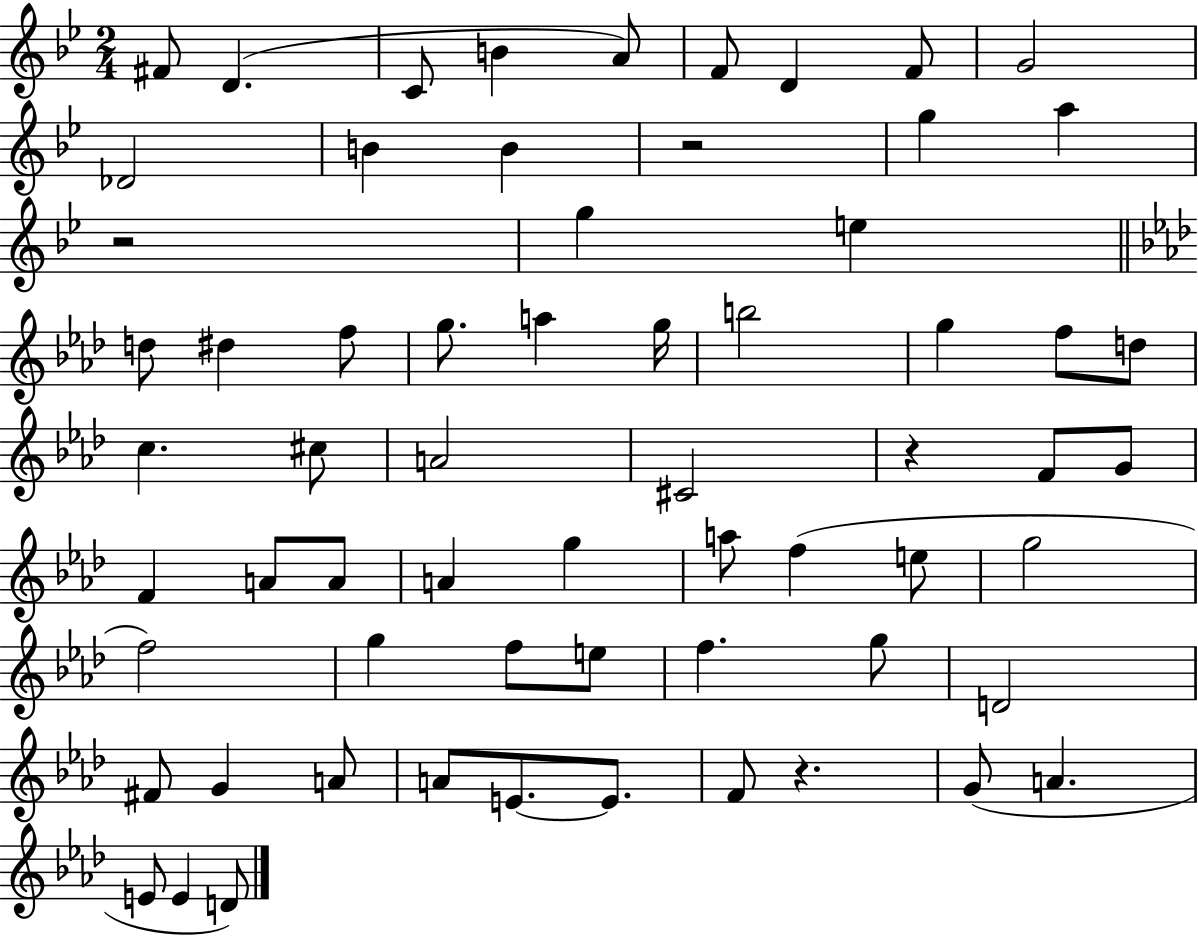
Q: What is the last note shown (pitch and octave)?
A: D4